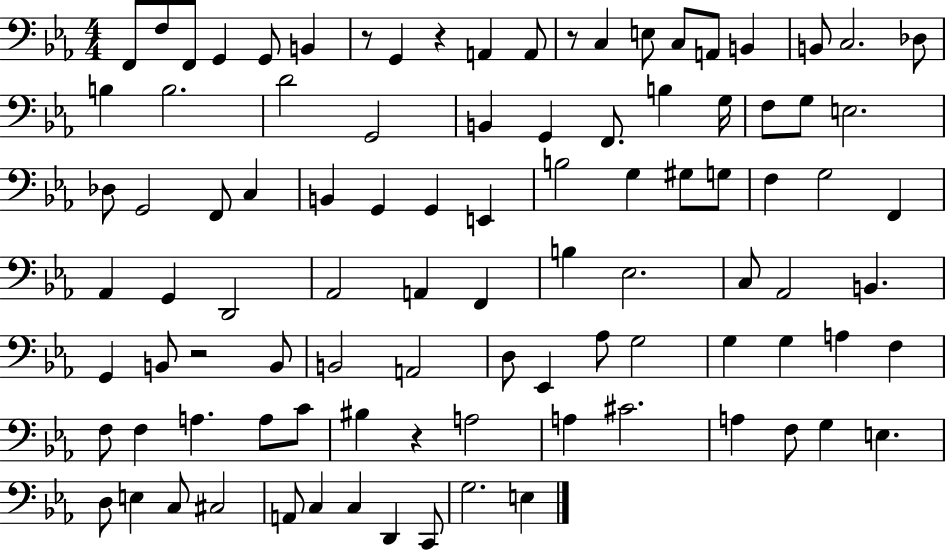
{
  \clef bass
  \numericTimeSignature
  \time 4/4
  \key ees \major
  f,8 f8 f,8 g,4 g,8 b,4 | r8 g,4 r4 a,4 a,8 | r8 c4 e8 c8 a,8 b,4 | b,8 c2. des8 | \break b4 b2. | d'2 g,2 | b,4 g,4 f,8. b4 g16 | f8 g8 e2. | \break des8 g,2 f,8 c4 | b,4 g,4 g,4 e,4 | b2 g4 gis8 g8 | f4 g2 f,4 | \break aes,4 g,4 d,2 | aes,2 a,4 f,4 | b4 ees2. | c8 aes,2 b,4. | \break g,4 b,8 r2 b,8 | b,2 a,2 | d8 ees,4 aes8 g2 | g4 g4 a4 f4 | \break f8 f4 a4. a8 c'8 | bis4 r4 a2 | a4 cis'2. | a4 f8 g4 e4. | \break d8 e4 c8 cis2 | a,8 c4 c4 d,4 c,8 | g2. e4 | \bar "|."
}